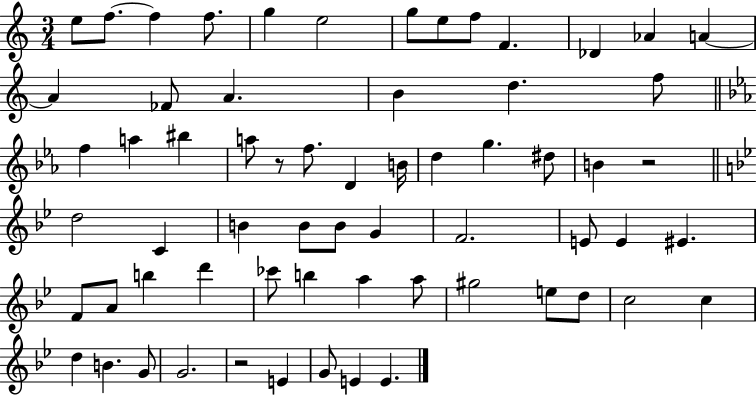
{
  \clef treble
  \numericTimeSignature
  \time 3/4
  \key c \major
  e''8 f''8.~ f''4 f''8. | g''4 e''2 | g''8 e''8 f''8 f'4. | des'4 aes'4 a'4~ | \break a'4 fes'8 a'4. | b'4 d''4. f''8 | \bar "||" \break \key ees \major f''4 a''4 bis''4 | a''8 r8 f''8. d'4 b'16 | d''4 g''4. dis''8 | b'4 r2 | \break \bar "||" \break \key g \minor d''2 c'4 | b'4 b'8 b'8 g'4 | f'2. | e'8 e'4 eis'4. | \break f'8 a'8 b''4 d'''4 | ces'''8 b''4 a''4 a''8 | gis''2 e''8 d''8 | c''2 c''4 | \break d''4 b'4. g'8 | g'2. | r2 e'4 | g'8 e'4 e'4. | \break \bar "|."
}